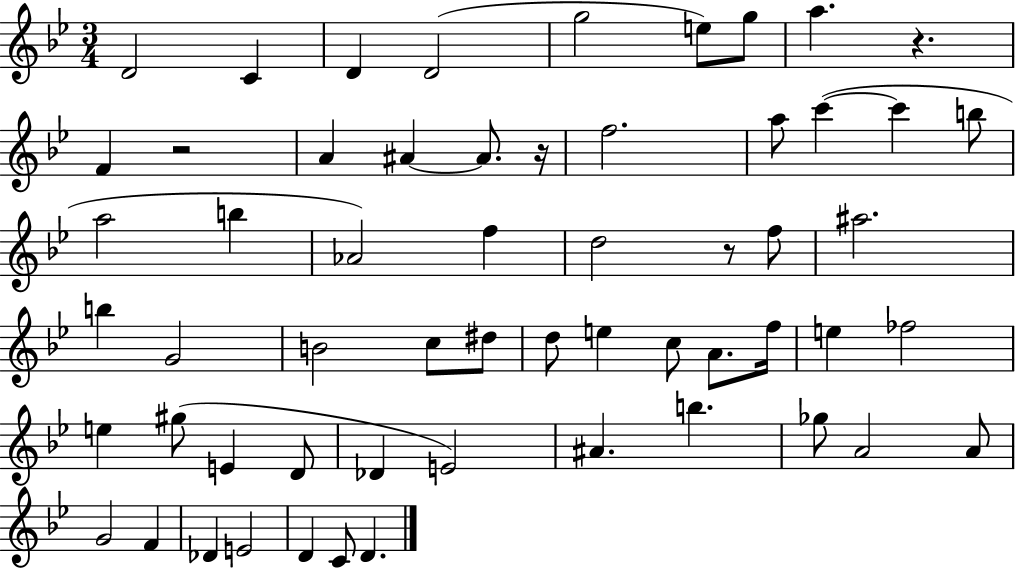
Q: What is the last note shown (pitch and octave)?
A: D4